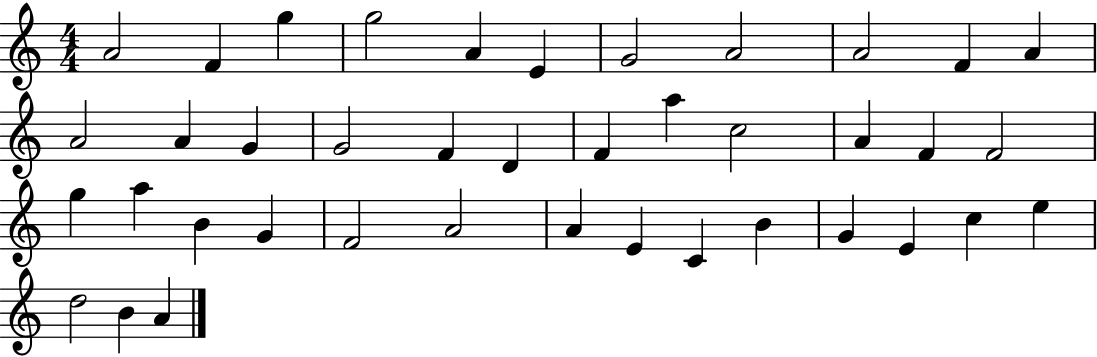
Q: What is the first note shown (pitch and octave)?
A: A4